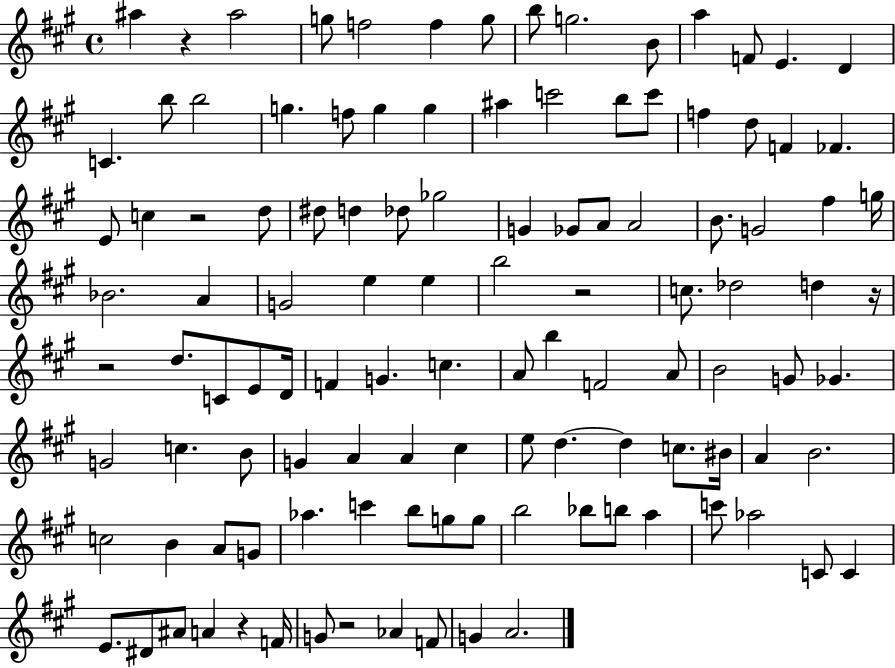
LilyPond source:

{
  \clef treble
  \time 4/4
  \defaultTimeSignature
  \key a \major
  ais''4 r4 ais''2 | g''8 f''2 f''4 g''8 | b''8 g''2. b'8 | a''4 f'8 e'4. d'4 | \break c'4. b''8 b''2 | g''4. f''8 g''4 g''4 | ais''4 c'''2 b''8 c'''8 | f''4 d''8 f'4 fes'4. | \break e'8 c''4 r2 d''8 | dis''8 d''4 des''8 ges''2 | g'4 ges'8 a'8 a'2 | b'8. g'2 fis''4 g''16 | \break bes'2. a'4 | g'2 e''4 e''4 | b''2 r2 | c''8. des''2 d''4 r16 | \break r2 d''8. c'8 e'8 d'16 | f'4 g'4. c''4. | a'8 b''4 f'2 a'8 | b'2 g'8 ges'4. | \break g'2 c''4. b'8 | g'4 a'4 a'4 cis''4 | e''8 d''4.~ d''4 c''8. bis'16 | a'4 b'2. | \break c''2 b'4 a'8 g'8 | aes''4. c'''4 b''8 g''8 g''8 | b''2 bes''8 b''8 a''4 | c'''8 aes''2 c'8 c'4 | \break e'8. dis'8 ais'8 a'4 r4 f'16 | g'8 r2 aes'4 f'8 | g'4 a'2. | \bar "|."
}